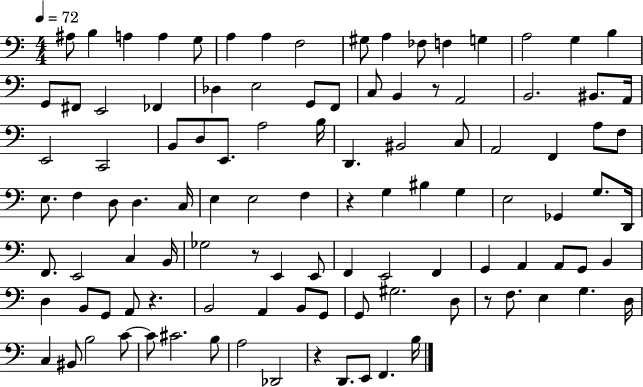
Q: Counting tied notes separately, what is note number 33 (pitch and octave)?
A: B2